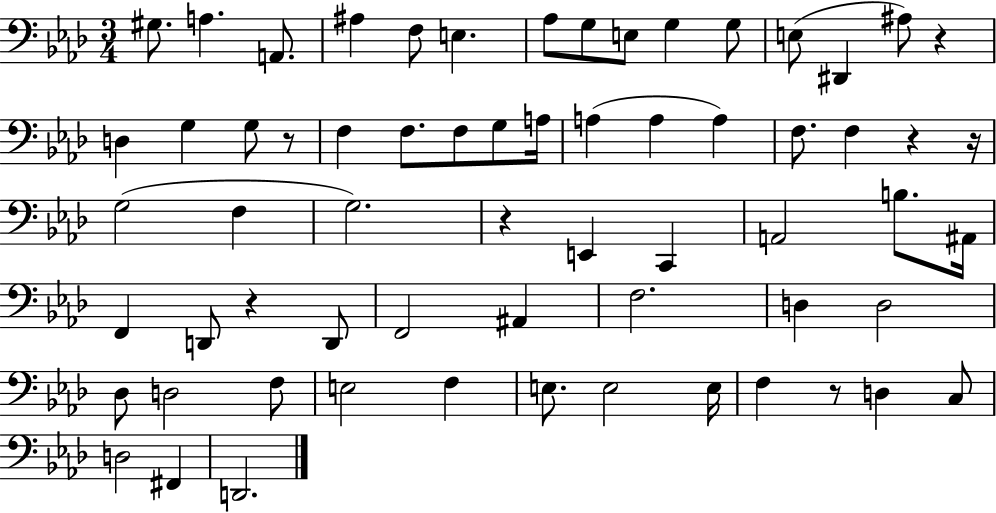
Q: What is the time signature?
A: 3/4